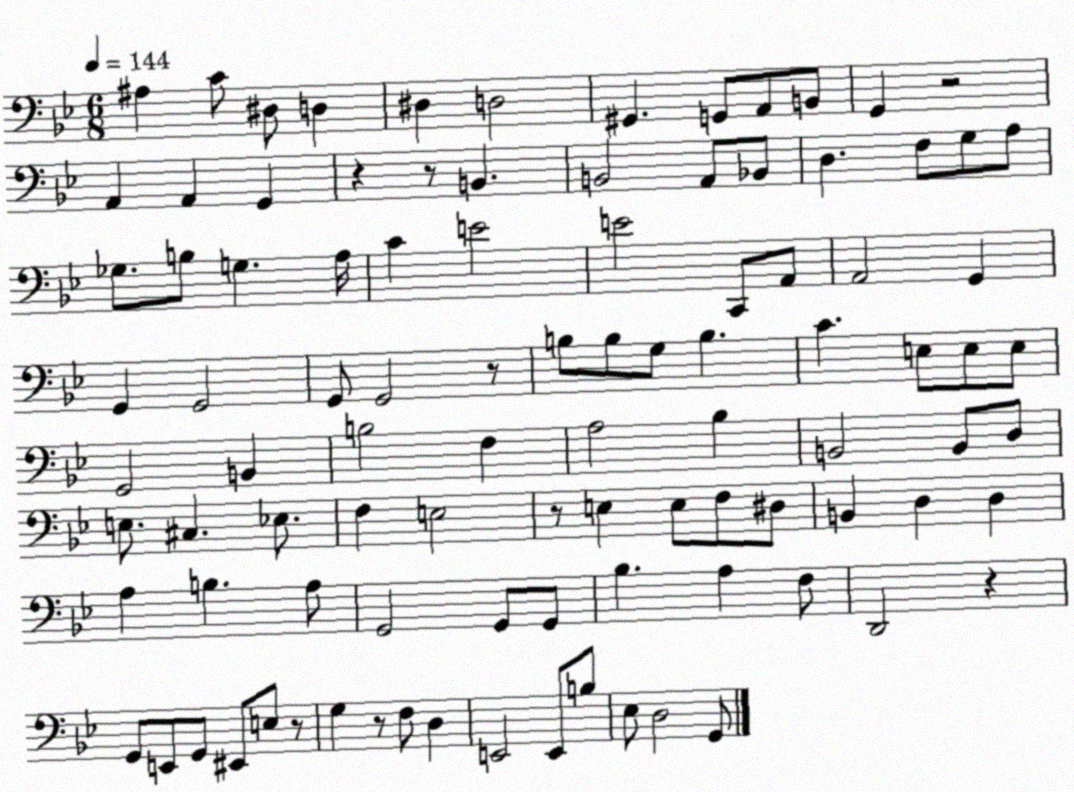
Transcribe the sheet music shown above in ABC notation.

X:1
T:
M:6/8
L:1/8
Q:1/4=144
K:Bb clef=bass
^A,2 C ^D, =D,2 | ^D,2 =D,4 | ^G,,3 =G,, A,, =B,, | G,,2 z4 |
A,,2 A,,2 G,,2 | z2 z =B,,3 | =B,,4 A,, _B,, | D,3 F, G, A, |
_G,3/2 =B, =G,3 A,/2 | C2 =E4 | =E4 C,, A,, | A,,4 G,,2 |
G,,2 G,,4 | G,, G,,4 z | =B, =B, G, =B,3 | C3 =E, =E, =E, |
G,,4 =B,,2 | =B,4 F,2 | A,4 B,2 | =B,,4 =B,, D, |
=E,3/2 ^C,3 _E,3/2 | F,2 =E,4 | z =E,2 =E, F, ^D, | =B,,2 D,2 D,2 |
A,2 =B,3 A, | G,,4 G,, G,, | B,3 A,2 F, | D,,4 z2 |
G,, =E,, G,, ^E,, =E, z | G,2 z F, D,2 | =E,,4 =E,, =B, | E, D,4 G,, |]